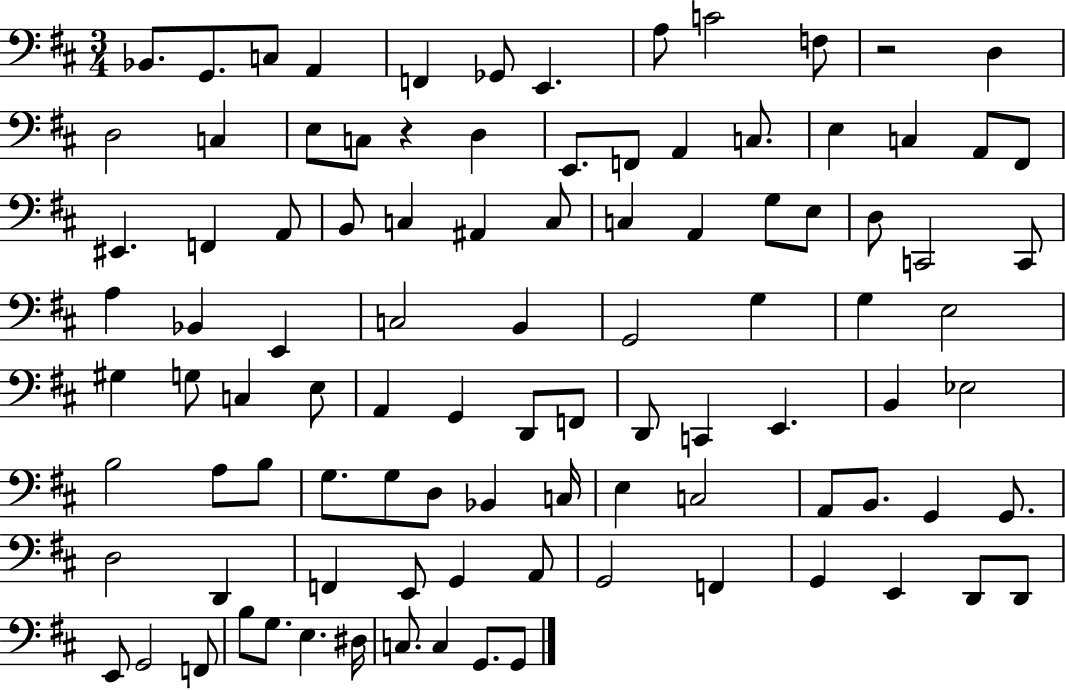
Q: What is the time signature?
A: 3/4